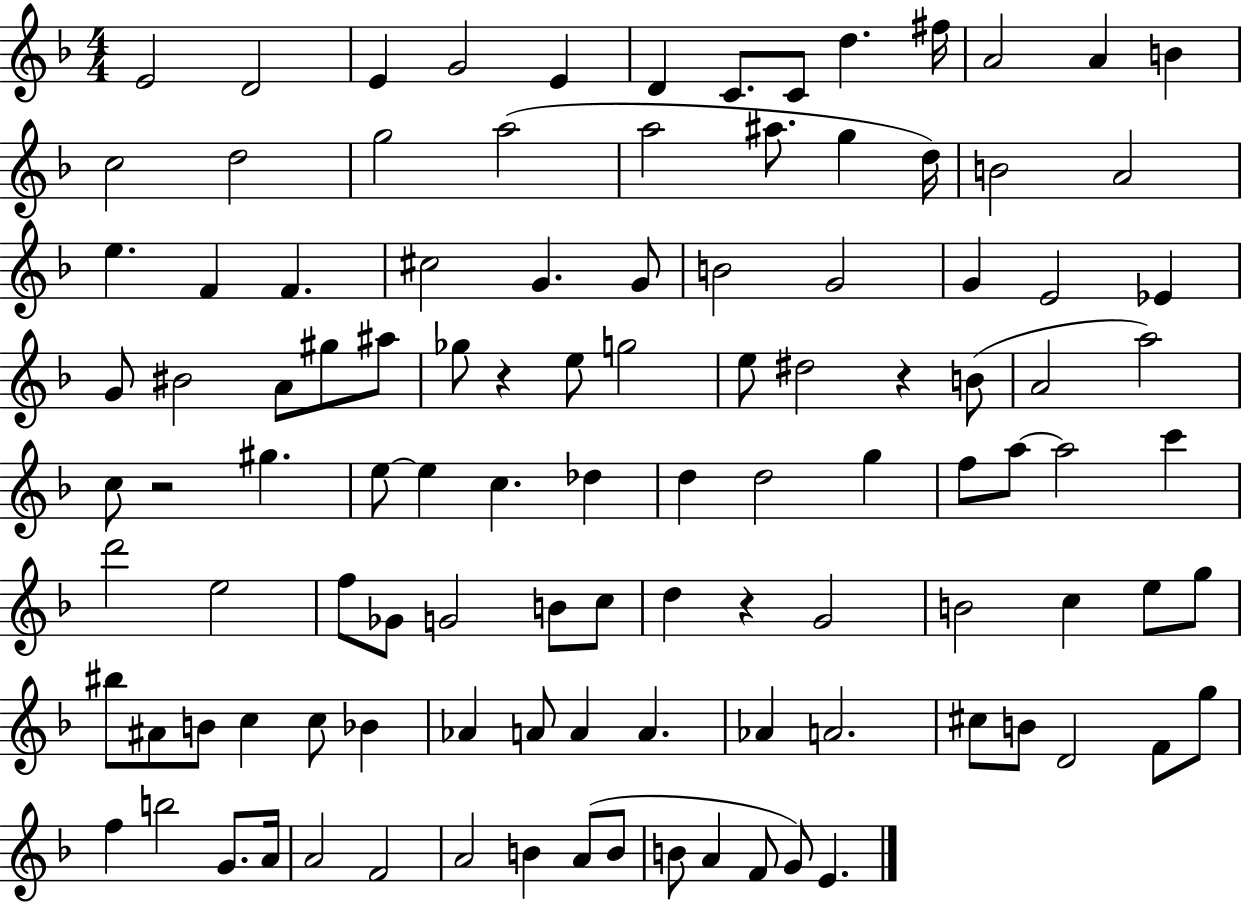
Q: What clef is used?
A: treble